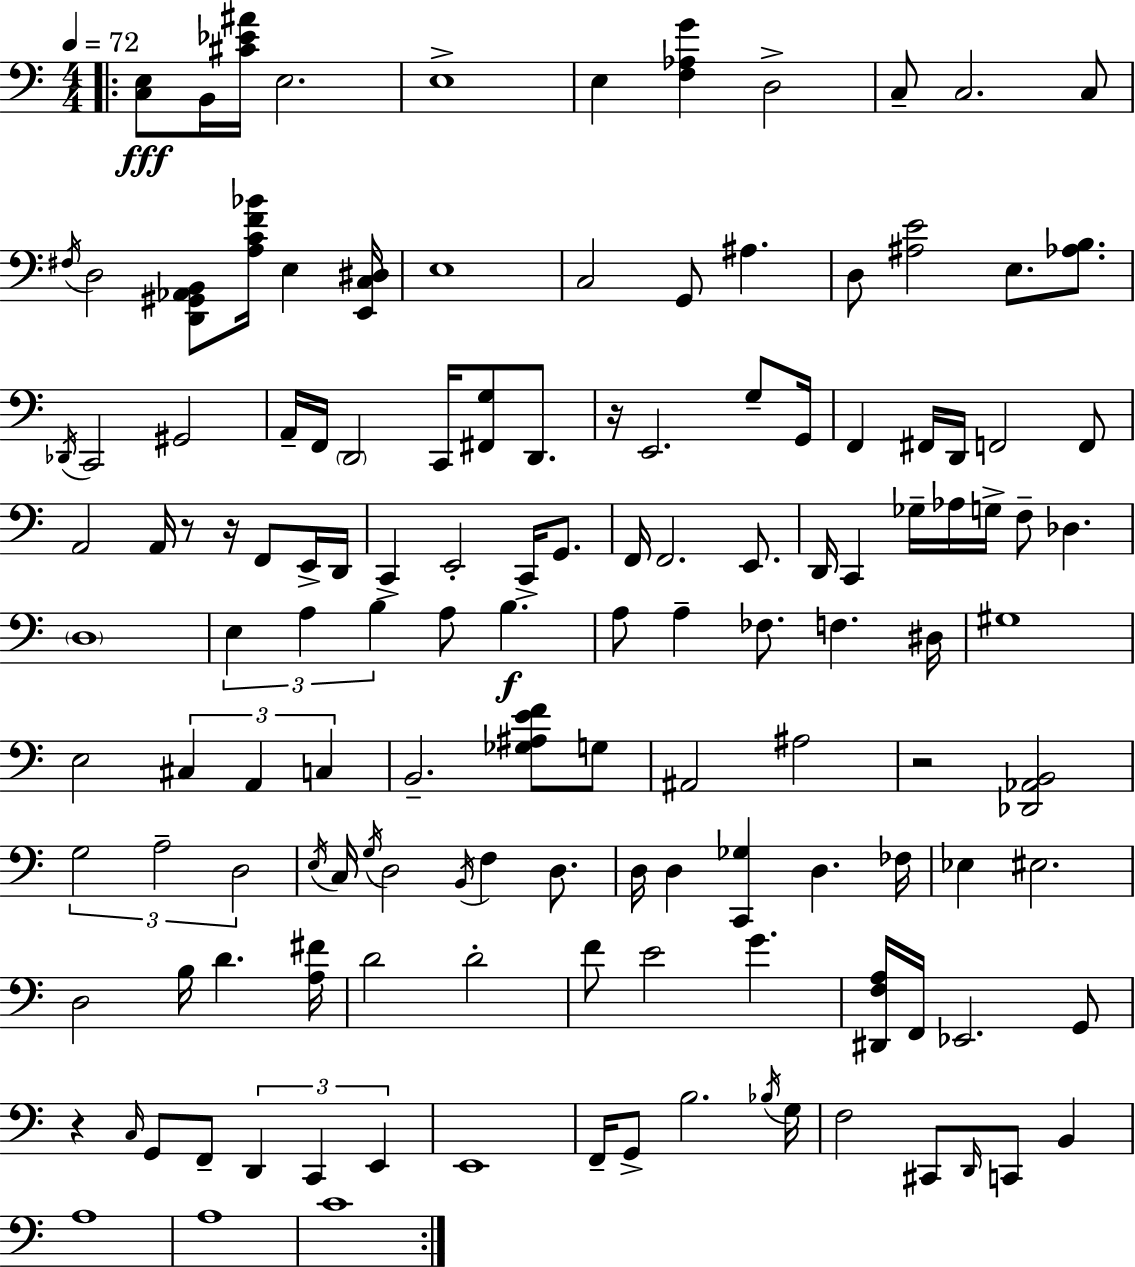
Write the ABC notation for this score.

X:1
T:
M:4/4
L:1/8
Q:1/4=72
K:Am clef=bass
|: !fff![C,E,] B,,/2 [^C_E^A]/2 =E,6 | !accent!E,8 | E,2 [F,_A,G]2 !accent!D,4 | !tenuto!C, C,6 C, |
{/^F,/2} D,4 [D,,^G,,_A,,B,,] [=A,C=F_B]/2 E,2 [E,,C,^D,]/2 | E,8 | C,4 G,, ^A,3 | D, [^A,E]4 E,3/2 [_A,B,]3/2 |
{/_D,,/2} C,,4 ^G,,4 | !tenuto!A,,/2 F,,/2 D,,4 C,,/2 [^F,,G,] D,,3/2 | z/2 E,,6 !tenuto!G, G,,/2 | F,,2 ^F,,/2 D,,/2 =F,,4 =F,, |
A,,4 A,,/2 z z/2 F,, !accent!E,,/2 D,,/2 | !accent!C,,2 .E,,4 !accent!C,,/2 G,,3/2 | F,,/2 F,,6 E,,3/2 | D,,/2 C,,2 !tenuto!_G,/2 _A,/2 !accent!=G,/2 !tenuto!F, _D,3 |
D,8 | (3E,2 A,2 B,2 A, !f!B,3 | A, !tenuto!A,2 _F,3/2 =F,3 ^D,/2 | ^G,8 |
E,4 (3^C,2 A,,2 =C,2 | !tenuto!B,,6 [_G,^A,EF] =G, | ^A,,4 ^A,4 | z4 [_D,,_A,,B,,]4 |
(3G,4 !tenuto!A,4 D,4 | {/E,/2} C,/2 {/G,/2} D,4 {/B,,/2} F,2 D,3/2 | D,/2 D,2 [C,,_G,]2 D,3 _F,/2 | _E,2 ^E,6 |
D,4 B,/2 D3 [A,^F]/2 | D4 .D4 | F E4 G3 | [^D,,F,A,]/2 F,,/2 _E,,6 G,, |
z2 {C,/2} G,, !tenuto!F,, (3D,,2 C,,2 E,,2 | E,,8 | !tenuto!F,,/2 !accent!G,, B,6 {/_B,/2} G,/2 | F,4 ^C,, {D,,/2} =C,, B,,2 |
A,8 | A,8 | C8 :|